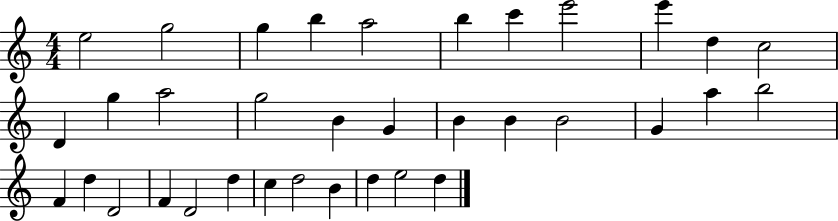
E5/h G5/h G5/q B5/q A5/h B5/q C6/q E6/h E6/q D5/q C5/h D4/q G5/q A5/h G5/h B4/q G4/q B4/q B4/q B4/h G4/q A5/q B5/h F4/q D5/q D4/h F4/q D4/h D5/q C5/q D5/h B4/q D5/q E5/h D5/q